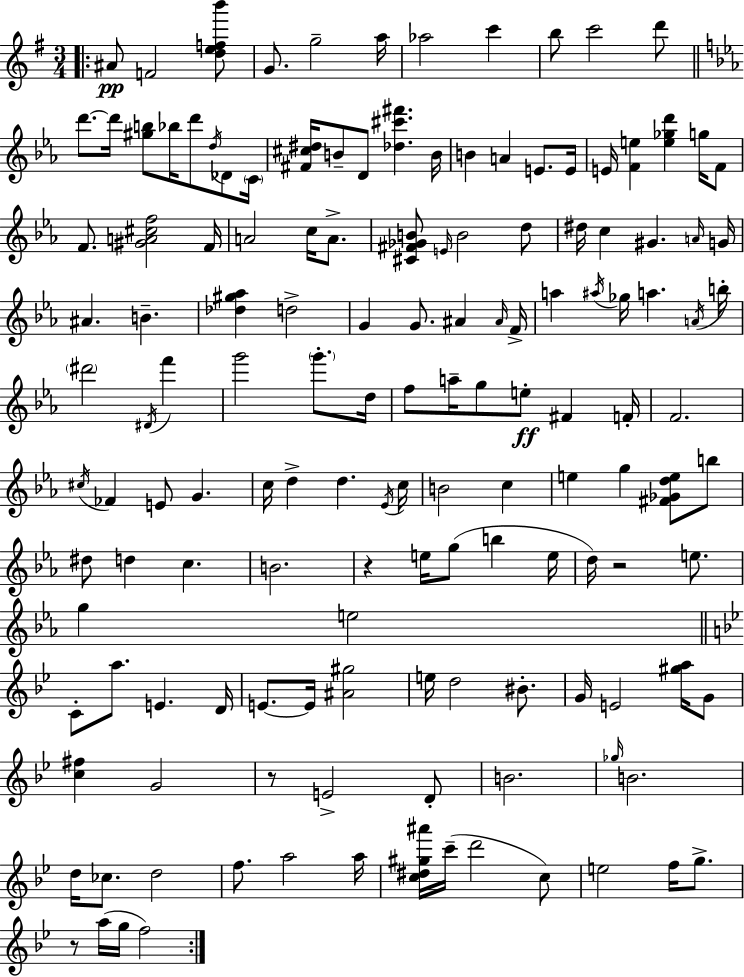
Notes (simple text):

A#4/e F4/h [D5,E5,F5,B6]/e G4/e. G5/h A5/s Ab5/h C6/q B5/e C6/h D6/e D6/e. D6/s [G#5,B5]/e Bb5/s D6/e {D5/s} Db4/e C4/s [F#4,C#5,D#5]/s B4/e D4/e [Db5,C#6,F#6]/q. B4/s B4/q A4/q E4/e. E4/s E4/s [F4,E5]/q [E5,Gb5,D6]/q G5/s F4/e F4/e. [G#4,A4,C#5,F5]/h F4/s A4/h C5/s A4/e. [C#4,F#4,Gb4,B4]/e {E4/s} B4/h D5/e D#5/s C5/q G#4/q. {A4/s} G4/s A#4/q. B4/q. [Db5,G#5,Ab5]/q D5/h G4/q G4/e. A#4/q {A#4/s} F4/s A5/q {A#5/s} Gb5/s A5/q. {A4/s} B5/s D#6/h {D#4/s} F6/q G6/h G6/e. D5/s F5/e A5/s G5/e E5/e F#4/q F4/s F4/h. {C#5/s} Fb4/q E4/e G4/q. C5/s D5/q D5/q. {Eb4/s} C5/s B4/h C5/q E5/q G5/q [F#4,Gb4,D5,E5]/e B5/e D#5/e D5/q C5/q. B4/h. R/q E5/s G5/e B5/q E5/s D5/s R/h E5/e. G5/q E5/h C4/e A5/e. E4/q. D4/s E4/e. E4/s [A#4,G#5]/h E5/s D5/h B#4/e. G4/s E4/h [G#5,A5]/s G4/e [C5,F#5]/q G4/h R/e E4/h D4/e B4/h. {Gb5/s} B4/h. D5/s Cb5/e. D5/h F5/e. A5/h A5/s [C5,D#5,G#5,A#6]/s C6/s D6/h C5/e E5/h F5/s G5/e. R/e A5/s G5/s F5/h